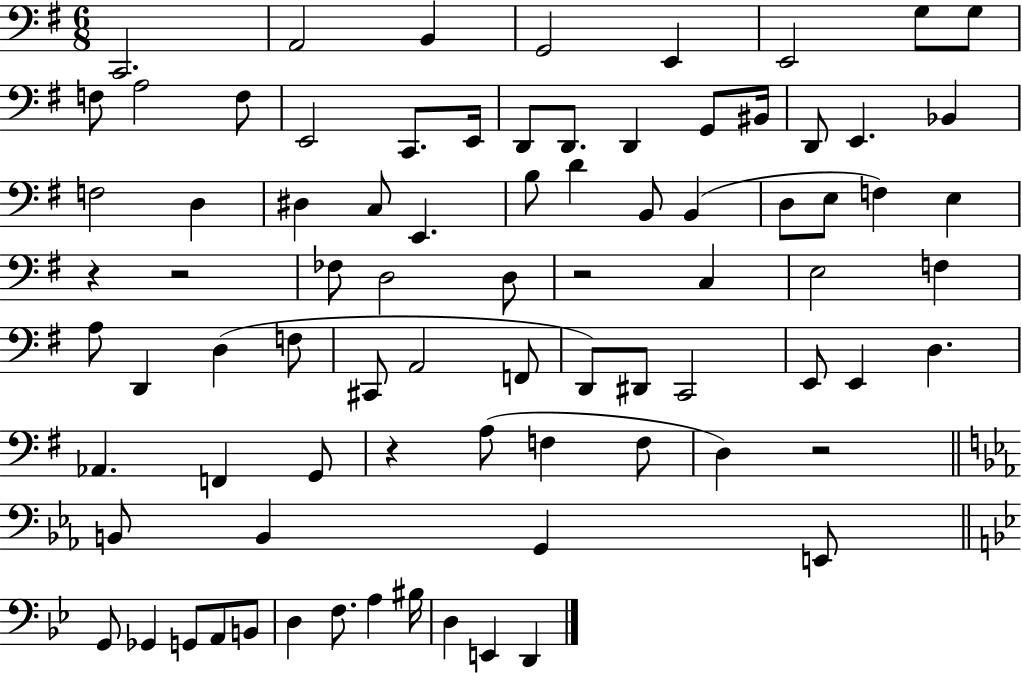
C2/h. A2/h B2/q G2/h E2/q E2/h G3/e G3/e F3/e A3/h F3/e E2/h C2/e. E2/s D2/e D2/e. D2/q G2/e B#2/s D2/e E2/q. Bb2/q F3/h D3/q D#3/q C3/e E2/q. B3/e D4/q B2/e B2/q D3/e E3/e F3/q E3/q R/q R/h Fb3/e D3/h D3/e R/h C3/q E3/h F3/q A3/e D2/q D3/q F3/e C#2/e A2/h F2/e D2/e D#2/e C2/h E2/e E2/q D3/q. Ab2/q. F2/q G2/e R/q A3/e F3/q F3/e D3/q R/h B2/e B2/q G2/q E2/e G2/e Gb2/q G2/e A2/e B2/e D3/q F3/e. A3/q B#3/s D3/q E2/q D2/q